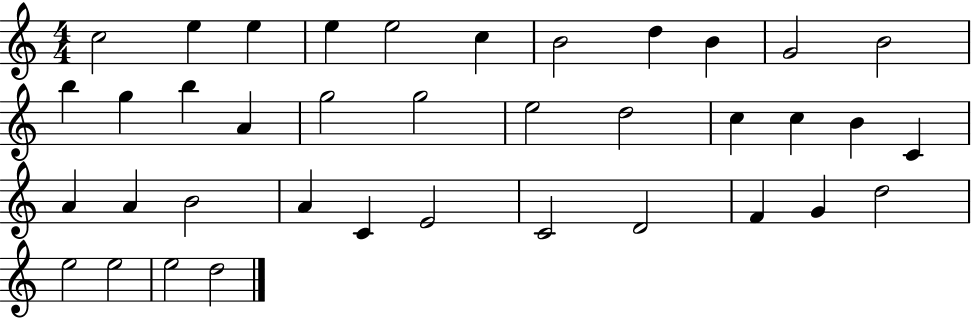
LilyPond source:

{
  \clef treble
  \numericTimeSignature
  \time 4/4
  \key c \major
  c''2 e''4 e''4 | e''4 e''2 c''4 | b'2 d''4 b'4 | g'2 b'2 | \break b''4 g''4 b''4 a'4 | g''2 g''2 | e''2 d''2 | c''4 c''4 b'4 c'4 | \break a'4 a'4 b'2 | a'4 c'4 e'2 | c'2 d'2 | f'4 g'4 d''2 | \break e''2 e''2 | e''2 d''2 | \bar "|."
}